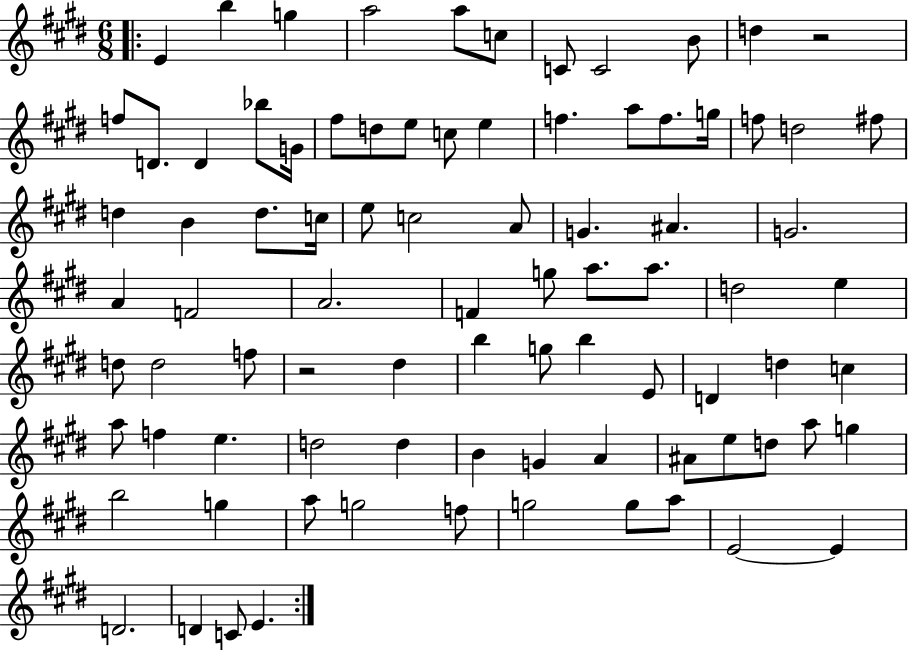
X:1
T:
M:6/8
L:1/8
K:E
|: E2 b2 =g2 | a4 a =c | =C =C4 B | =d2 z4 |
=f =D3/2 =D2 _b =G/2 | f =d e =c e2 | =f3 a =f3/2 =g/2 | =f =d4 ^f |
=d2 B2 =d3/2 =c/2 | e =c4 A | =G3 ^A3 | =G6 |
A2 =F4 | A6 | =F2 =g a3/2 a3/2 | =d4 e2 |
=d =d4 =f | z4 d2 | b2 =g b2 E | =D2 =d2 =c2 |
a =f2 e3 | =d4 =d2 | B2 =G2 A2 | ^A e =d =a =g2 |
b4 =g2 | a =g4 =f | =g4 =g a | E4- E2 |
=D6 | =D2 =C E3 :|